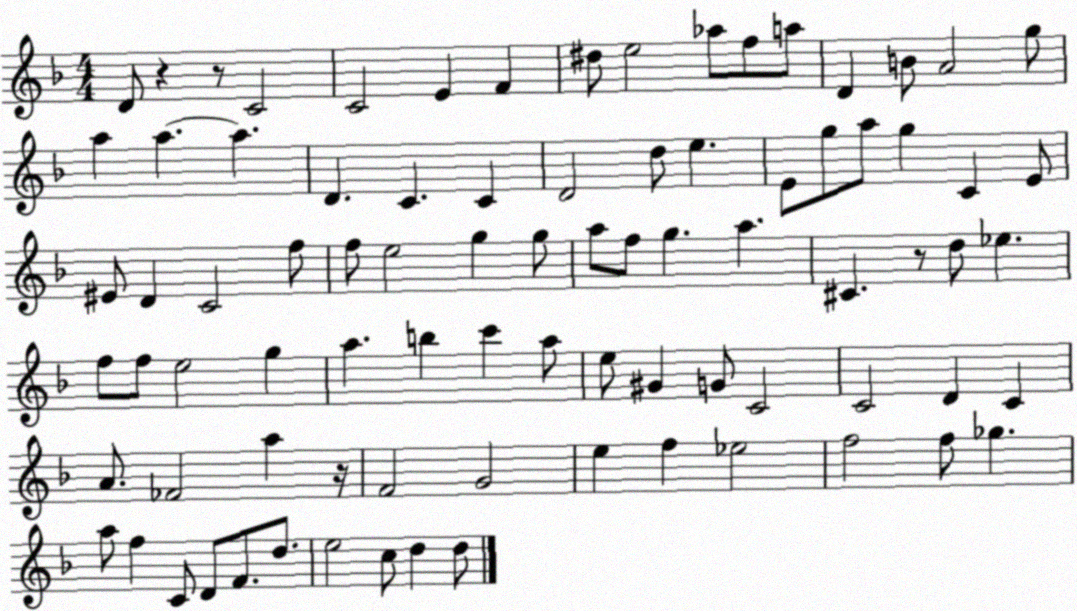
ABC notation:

X:1
T:
M:4/4
L:1/8
K:F
D z2 z C4 | C4 E2 F2 | ^d e4 _a f =a | D2 =B A4 g |
a2 a3- a3 | D3 C3 C2 | D4 d e3 | E g a g2 C2 E |
^E D2 C4 f | f e4 g2 g | a f g3 a3 | ^C3 z d _e3 |
f f e4 g2 | a3 =b2 c'2 a | e ^G2 =G C4 | C4 D2 C2 |
A3/2 _F4 a2 z/2 | F4 G4 | e2 f2 _e4 | f4 f _g3 |
a f2 C D F3/2 d3/2 | e4 c d2 d |]